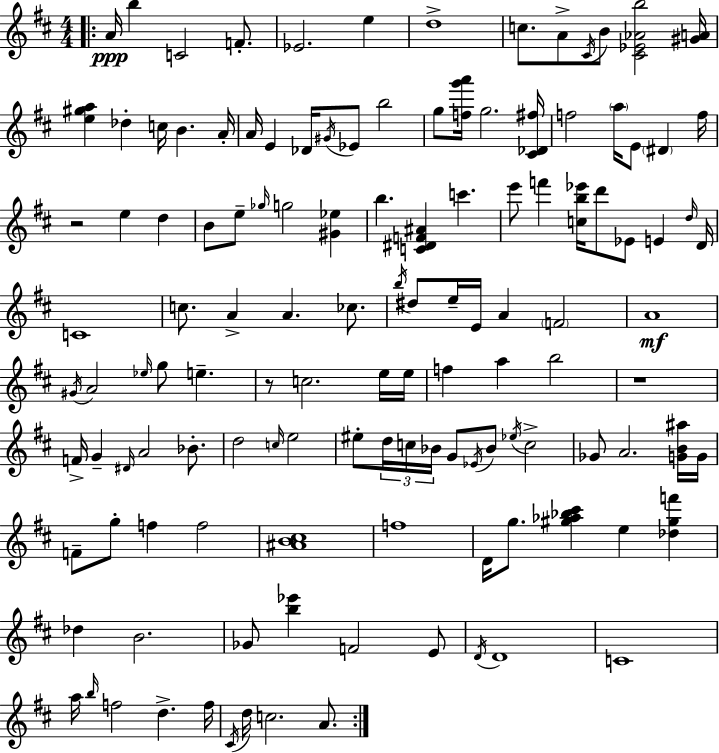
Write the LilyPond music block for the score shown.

{
  \clef treble
  \numericTimeSignature
  \time 4/4
  \key d \major
  \repeat volta 2 { \bar ".|:" a'16\ppp b''4 c'2 f'8.-. | ees'2. e''4 | d''1-> | c''8. a'8-> \acciaccatura { cis'16 } b'8 <cis' ees' aes' b''>2 <gis' a'>16 | \break <e'' gis'' a''>4 des''4-. c''16 b'4. a'16-. | a'16 e'4 des'16 \acciaccatura { gis'16 } ees'8 b''2 | g''8 <f'' g''' a'''>16 g''2. <cis' des' fis''>16 | f''2 \parenthesize a''16 e'8 \parenthesize dis'4 f''16 | \break r2 e''4 d''4 | b'8 e''8-- \grace { ges''16 } g''2 <gis' ees''>4 | b''4. <c' dis' f' ais'>4 c'''4. | e'''8 f'''4 <c'' b'' ees'''>16 d'''8 ees'8 e'4 \grace { d''16 } d'16 | \break c'1 | c''8. a'4-> a'4. ces''8. | \acciaccatura { b''16 } dis''8 e''16-- e'16 a'4 \parenthesize f'2 | a'1\mf | \break \acciaccatura { gis'16 } a'2 \grace { ees''16 } g''8 e''4.-- | r8 c''2. e''16 e''16 | f''4 a''4 b''2 | r1 | \break f'16-> g'4-- \grace { dis'16 } a'2 bes'8.-. | d''2 \grace { c''16 } e''2 | eis''8-. \tuplet 3/2 { d''16 c''16 bes'16 } g'8 \acciaccatura { ees'16 } bes'8 \acciaccatura { ees''16 } c''2-> | ges'8 a'2. <g' b' ais''>16 g'16 | \break f'8-- g''8-. f''4 f''2 | <ais' b' cis''>1 | f''1 | d'16 g''8. <gis'' aes'' bes'' cis'''>4 e''4 <des'' gis'' f'''>4 | \break des''4 b'2. | ges'8 <b'' ees'''>4 f'2 e'8 | \acciaccatura { d'16 } d'1 | c'1 | \break a''16 \grace { b''16 } f''2 d''4.-> f''16 | \acciaccatura { cis'16 } d''16 c''2. a'8. | }
}